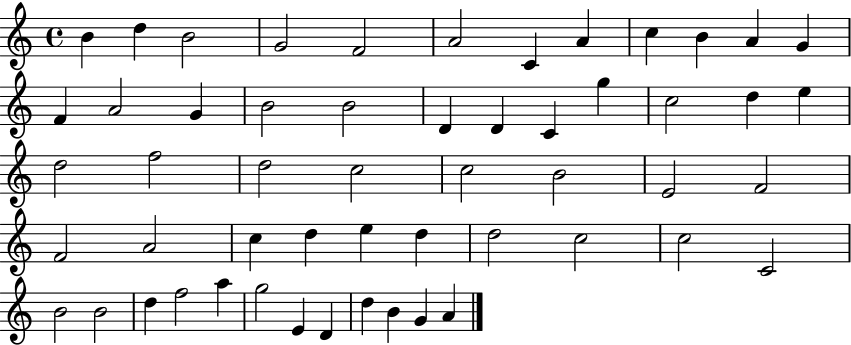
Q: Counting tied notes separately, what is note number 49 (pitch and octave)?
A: E4